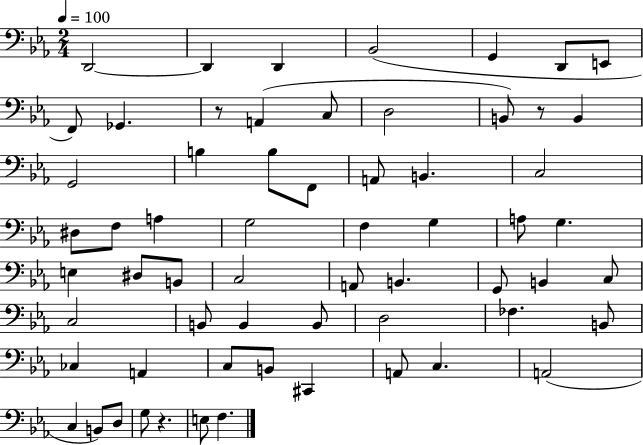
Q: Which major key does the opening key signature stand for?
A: Eb major